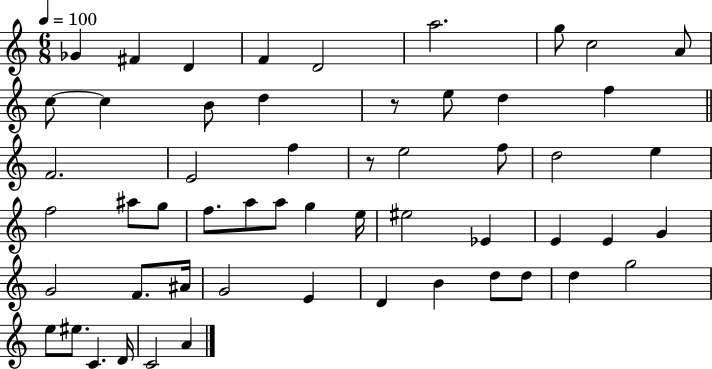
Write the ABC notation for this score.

X:1
T:
M:6/8
L:1/8
Q:1/4=100
K:C
_G2 ^F2 D2 | F2 D4 | a6 | g c4 A |
c- c2 B d2 | z e d2 f2 ||
K:C
F6 | E4 f2 | z e4 f | d4 e2 |
f4 ^a g | f3/2 a a g2 e/2 | ^e4 _E2 | E2 E2 G2 |
G4 F3/2 ^A/2 | G4 E2 | D2 B2 d d | d2 g4 |
e ^e3/2 C3 D/2 | C4 A2 |]